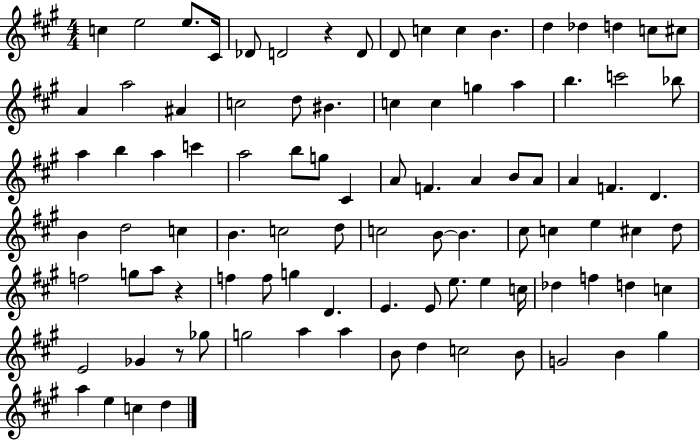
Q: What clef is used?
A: treble